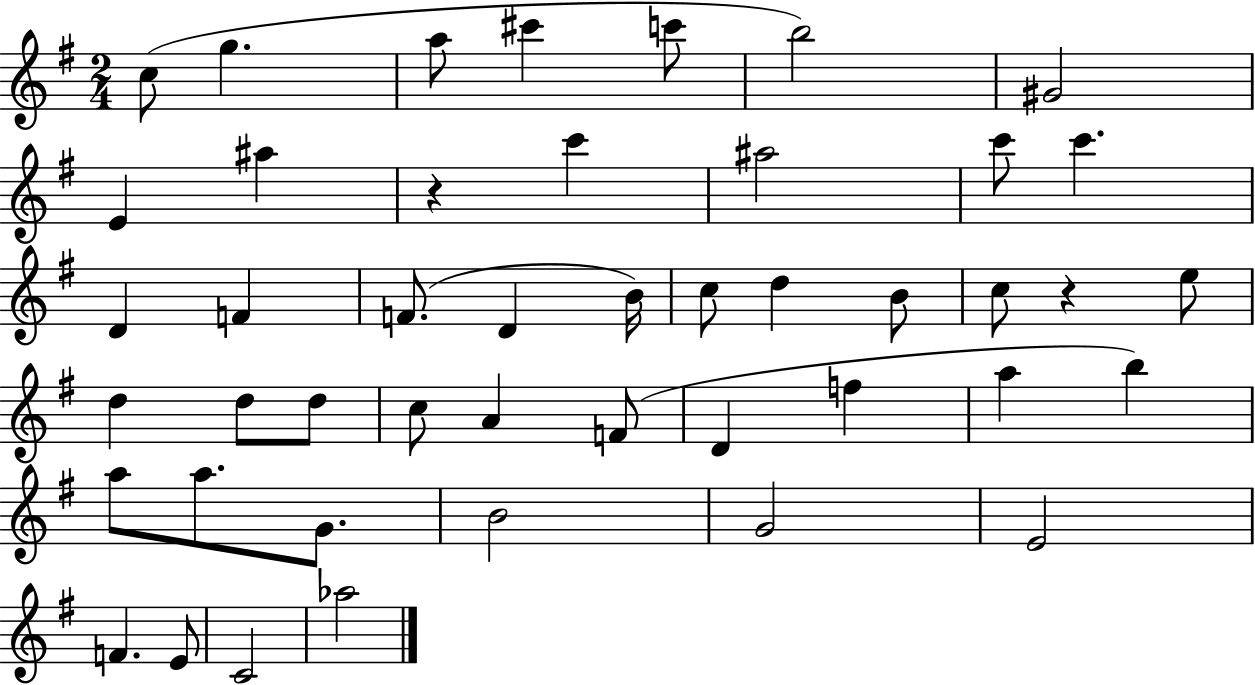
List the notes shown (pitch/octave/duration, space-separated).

C5/e G5/q. A5/e C#6/q C6/e B5/h G#4/h E4/q A#5/q R/q C6/q A#5/h C6/e C6/q. D4/q F4/q F4/e. D4/q B4/s C5/e D5/q B4/e C5/e R/q E5/e D5/q D5/e D5/e C5/e A4/q F4/e D4/q F5/q A5/q B5/q A5/e A5/e. G4/e. B4/h G4/h E4/h F4/q. E4/e C4/h Ab5/h